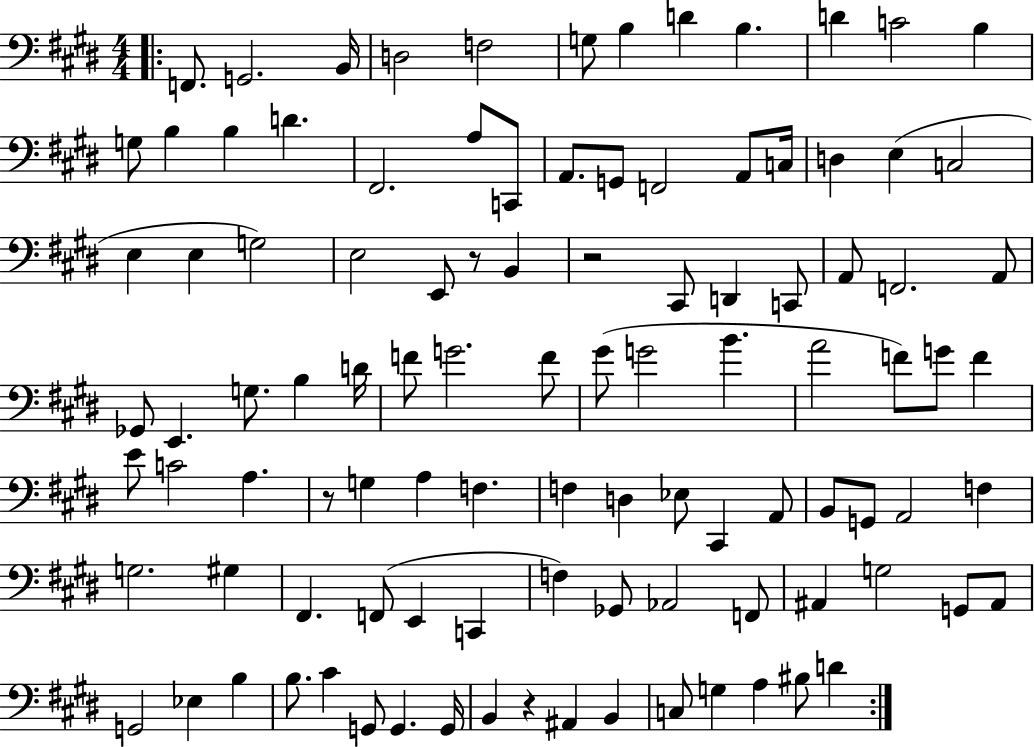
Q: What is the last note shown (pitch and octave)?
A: D4